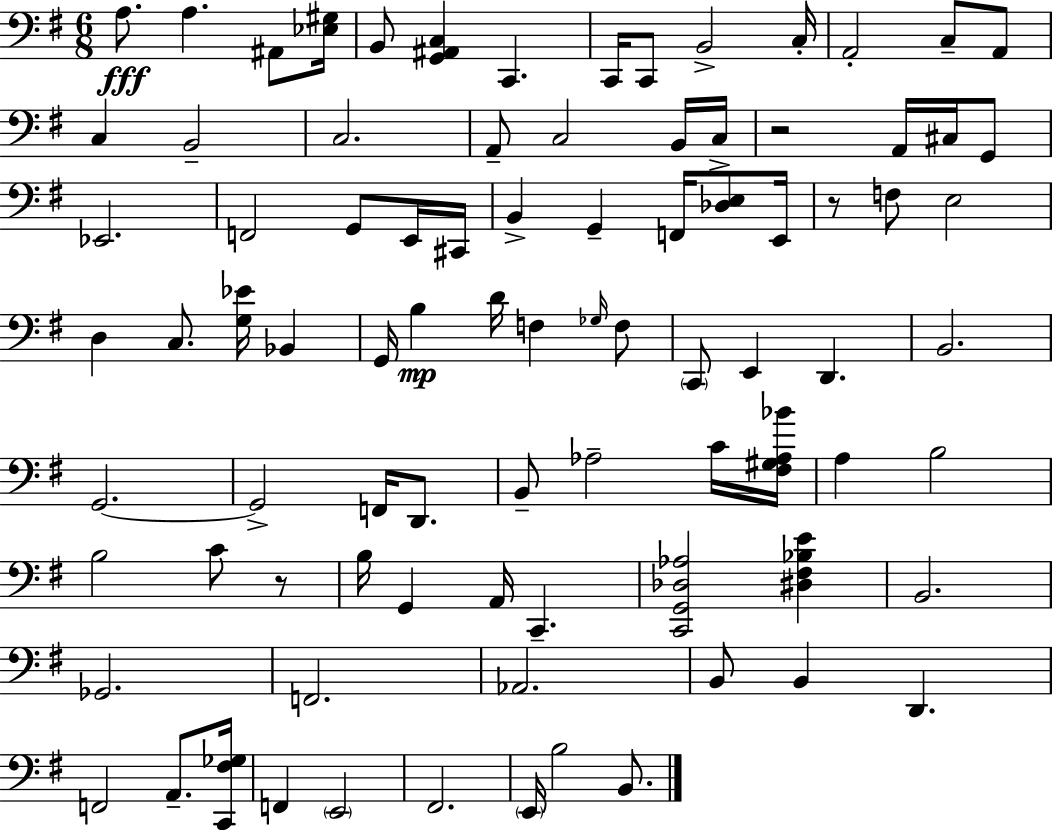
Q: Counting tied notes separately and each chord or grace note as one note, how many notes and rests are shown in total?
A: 87